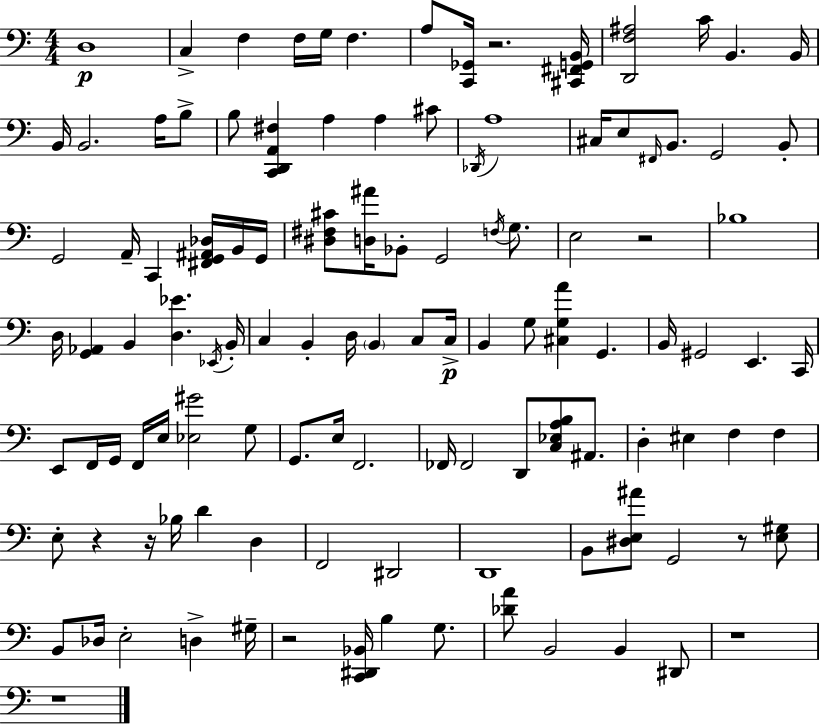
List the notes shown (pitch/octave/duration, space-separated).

D3/w C3/q F3/q F3/s G3/s F3/q. A3/e [C2,Gb2]/s R/h. [C#2,F#2,G2,B2]/s [D2,F3,A#3]/h C4/s B2/q. B2/s B2/s B2/h. A3/s B3/e B3/e [C2,D2,A2,F#3]/q A3/q A3/q C#4/e {Db2/s} A3/w C#3/s E3/e {F#2/s} B2/e. G2/h B2/e G2/h A2/s C2/q [F#2,G2,A#2,Db3]/s B2/s G2/s [D#3,F#3,C#4]/e [D3,A#4]/s Bb2/e G2/h {F3/s} G3/e. E3/h R/h Bb3/w D3/s [G2,Ab2]/q B2/q [D3,Eb4]/q. {Eb2/s} B2/s C3/q B2/q D3/s B2/q C3/e C3/s B2/q G3/e [C#3,G3,A4]/q G2/q. B2/s G#2/h E2/q. C2/s E2/e F2/s G2/s F2/s E3/s [Eb3,G#4]/h G3/e G2/e. E3/s F2/h. Fb2/s Fb2/h D2/e [C3,Eb3,A3,B3]/e A#2/e. D3/q E#3/q F3/q F3/q E3/e R/q R/s Bb3/s D4/q D3/q F2/h D#2/h D2/w B2/e [D#3,E3,A#4]/e G2/h R/e [E3,G#3]/e B2/e Db3/s E3/h D3/q G#3/s R/h [C2,D#2,Bb2]/s B3/q G3/e. [Db4,A4]/e B2/h B2/q D#2/e R/w R/w